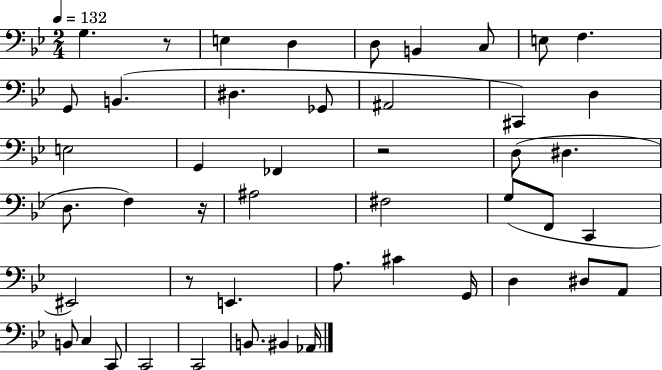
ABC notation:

X:1
T:
M:2/4
L:1/8
Q:1/4=132
K:Bb clef=bass
G,3 z | =E,2 D,2 | D, =B,,2 C, | =E, F,3 |
G,, (=B,,3 | ^D,3 _G,, | ^A,,4 | ^C,,2) D,2 |
=E,4 | G,,2 _F,,2 | z4 | (D, ^D,3 |
D,3/2 F,2) z/2 | ^A,4 | ^F,4 | (G, F,, C,,2 |
^E,,4) | z =E,,3 | A,3/2 ^C2 G,,/2 | D,2 ^D, A,, |
=B,, C,2 C,, | C,,4 | C,,4 | =B,,3/2 ^B,,2 _A,,/2 |]